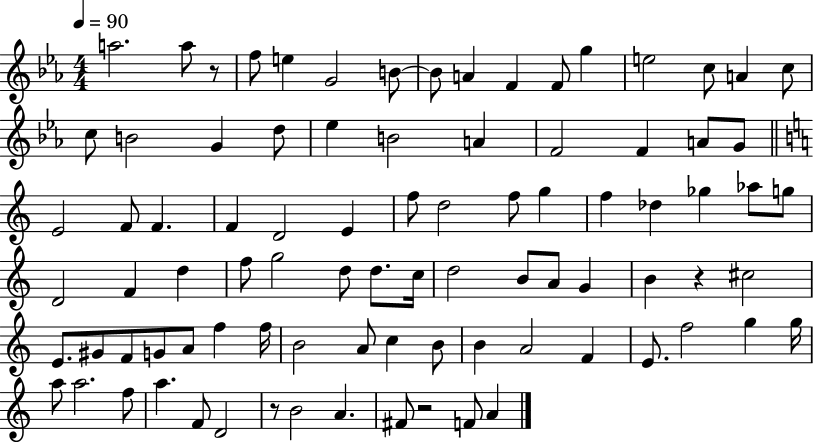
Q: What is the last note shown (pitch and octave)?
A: A4